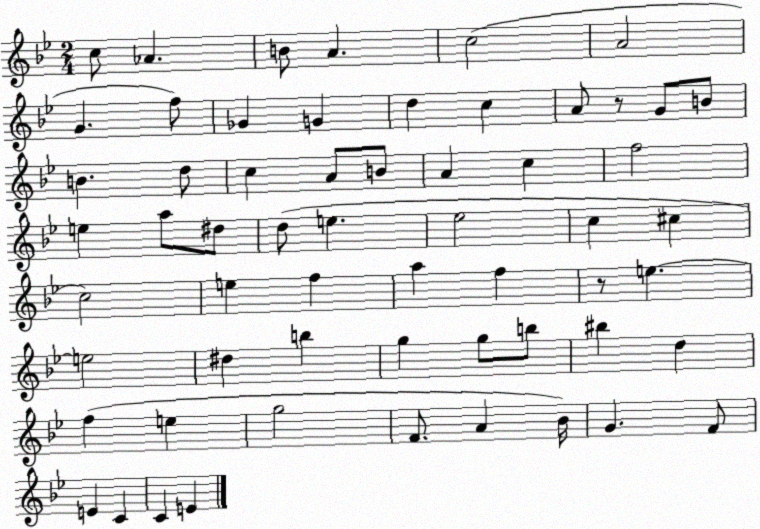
X:1
T:
M:2/4
L:1/8
K:Bb
c _A3 | =B A3 | (c4 | A4 |
G3 f) | _G2 =G2 | d2 c2 | A z G =B |
=B3 d | c2 A =B | A2 c2 | f4 |
=e2 a ^d | (d =e3 | e4 | c2 ^c2 |
c4) | =e2 f2 | a2 f2 | z =e3- |
=e4 | ^d2 =b2 | g2 g =b | ^b2 d2 |
(f2 =e2 | g4 | F3/2 A2 B/2) | G3 F |
=E2 C2 | C2 =E2 |]